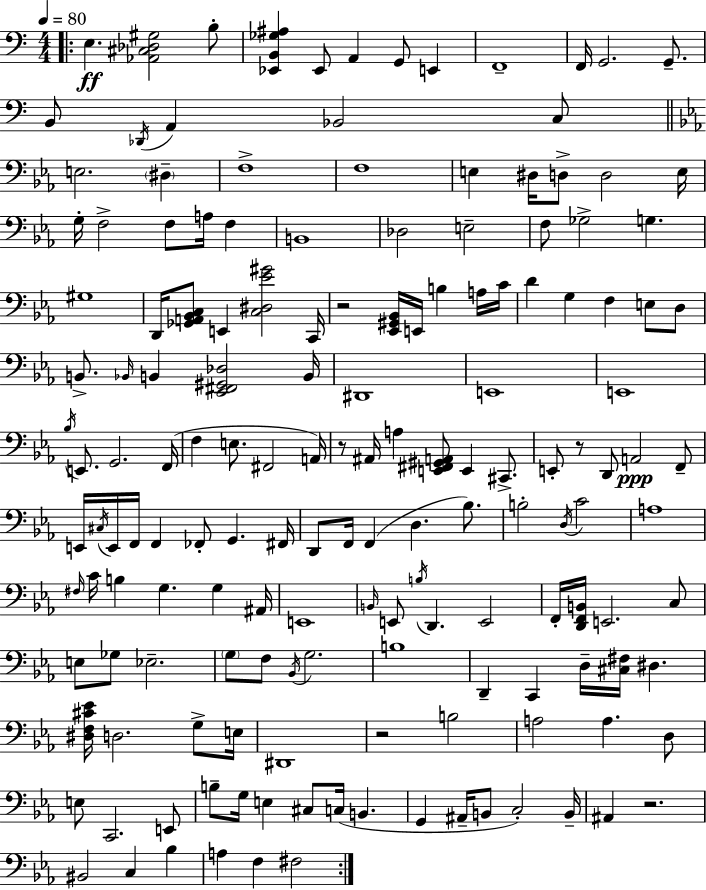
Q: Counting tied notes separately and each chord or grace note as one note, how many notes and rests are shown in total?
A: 159